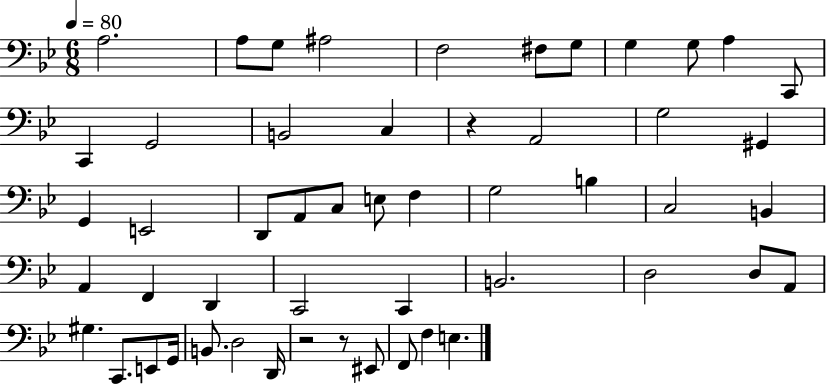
A3/h. A3/e G3/e A#3/h F3/h F#3/e G3/e G3/q G3/e A3/q C2/e C2/q G2/h B2/h C3/q R/q A2/h G3/h G#2/q G2/q E2/h D2/e A2/e C3/e E3/e F3/q G3/h B3/q C3/h B2/q A2/q F2/q D2/q C2/h C2/q B2/h. D3/h D3/e A2/e G#3/q. C2/e. E2/e G2/s B2/e. D3/h D2/s R/h R/e E#2/e F2/e F3/q E3/q.